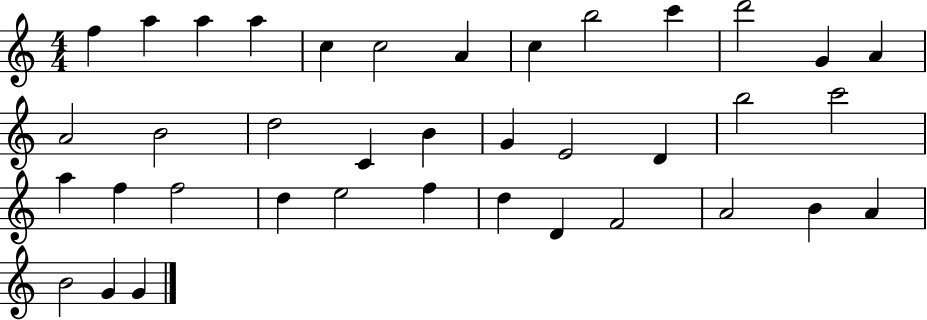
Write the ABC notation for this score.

X:1
T:
M:4/4
L:1/8
K:C
f2 a2 a2 a2 | c2 c4 A2 | c2 b4 c'2 | d'4 G2 A2 |
A4 B4 | d4 C2 B2 | G2 E4 D2 | b4 c'4 |
a2 f2 f4 | d2 e4 f2 | d2 D2 F4 | A4 B2 A2 |
B4 G2 G2 |]